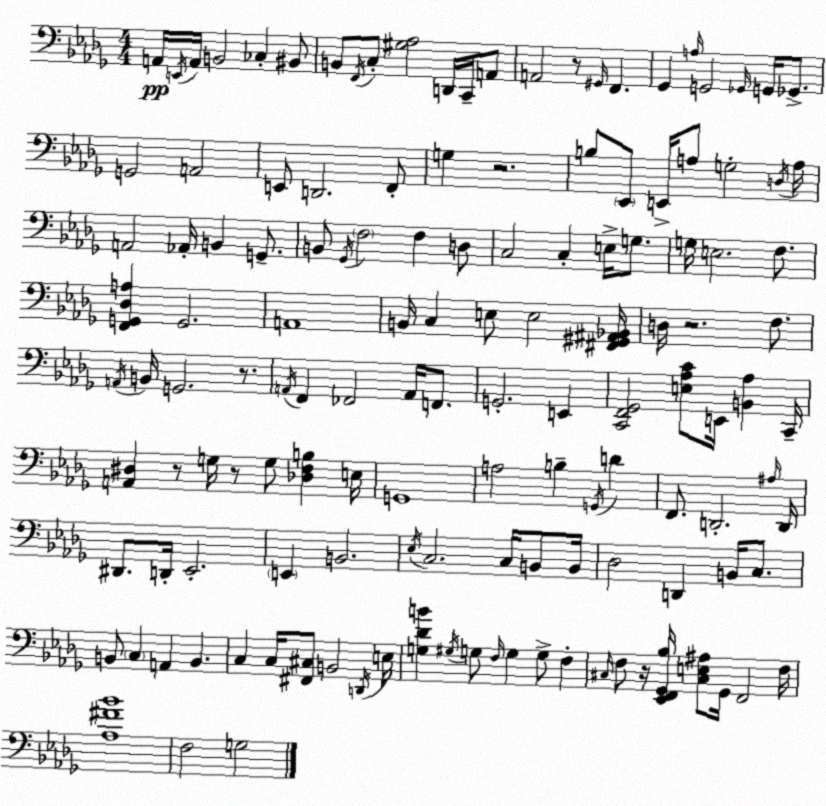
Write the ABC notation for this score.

X:1
T:
M:4/4
L:1/8
K:Bbm clef=bass
!pp!=A,,/2 {/=E,,/2} =A,,/2 =B,,4 ._C,2 ^B,, | =B,, {/F,,/2} .C, [^G,A,]4 =D,,/2 !tenuto!C,,/2 =A,, | =A,,4 z {^G,,/2} F,,3 | G,,2 {=A,/2} =G,,4 {_G,,/2} =G,,/2 !accent!_G,,3/2 |
=G,,4 =A,,4 | =E,, =D,,6 .F,, | =G,2 z6 | =B, E,, !accent!=E,,/2 =A, .=G,4 {/=D,/2} =A,/2 |
=A,,4 ._A,,/2 =B,,2 !tenuto!=G,,3/2 | =B,, {/G,,/2} F,4 F,2 =D, | C,4 .C,2 !accent!=E,/2 =G,3/2 | =G,/2 =E,6 F,3/2 |
[F,,=G,,D,=A,]2 =G,,6 | =A,,8 | =B,,/2 C,2 =E, =E,4 [^F,,^G,,^A,,_B,,]/2 | =D,/2 z6 F,3/2 |
{/=A,,/2} =B,,/2 =G,,6 z3/2 | {/=A,,/2} F,,2 _F,,4 =A,,/2 =F,,3/2 | .=G,,6 =E,,2 | [C,,F,,G,,]4 [=E,A,C] =E,,/2 [=B,,A,]2 !tenuto!C,,/2 |
[=A,,^D,]2 z =G,/2 z =G, [_D,F,=B,]2 =E,/2 | =G,,8 | =A,4 !tenuto!=B,2 {/=G,,/2} =D2 | F,,3/2 .=D,,6 {^A,/2} =D,,/2 |
^D,,3/2 .=D,,/2 .E,,6 | =E,,2 =B,,6 | {/E,/2} C,6 C,/2 =B,, =B,,/2 | D,4 =D,,2 =B,,/2 C,3/2 |
=B,, C,2 =A,,2 =B,,3 | C,2 C,/2 [^F,,^C,] =B,,4 {/=D,,/2} =E,/2 | [=G,D=B]2 {/^G,/2} =G, {F,/2} =G,2 !accent!=G, .F,2 | {^C,/2} F, z/2 [E,,F,,G,,B,]/2 [^C,=E,^A,] G,,/2 F,,4 F,/2 |
[A,^FB]8 | F,4 =G,4 |]